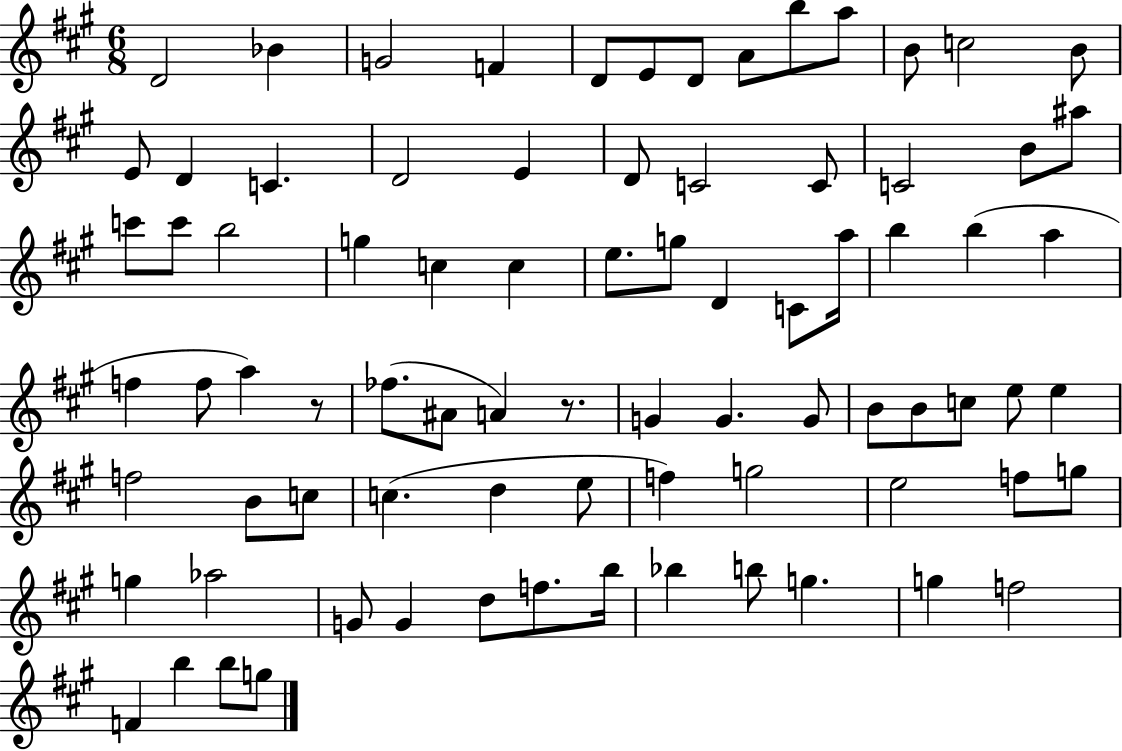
{
  \clef treble
  \numericTimeSignature
  \time 6/8
  \key a \major
  d'2 bes'4 | g'2 f'4 | d'8 e'8 d'8 a'8 b''8 a''8 | b'8 c''2 b'8 | \break e'8 d'4 c'4. | d'2 e'4 | d'8 c'2 c'8 | c'2 b'8 ais''8 | \break c'''8 c'''8 b''2 | g''4 c''4 c''4 | e''8. g''8 d'4 c'8 a''16 | b''4 b''4( a''4 | \break f''4 f''8 a''4) r8 | fes''8.( ais'8 a'4) r8. | g'4 g'4. g'8 | b'8 b'8 c''8 e''8 e''4 | \break f''2 b'8 c''8 | c''4.( d''4 e''8 | f''4) g''2 | e''2 f''8 g''8 | \break g''4 aes''2 | g'8 g'4 d''8 f''8. b''16 | bes''4 b''8 g''4. | g''4 f''2 | \break f'4 b''4 b''8 g''8 | \bar "|."
}